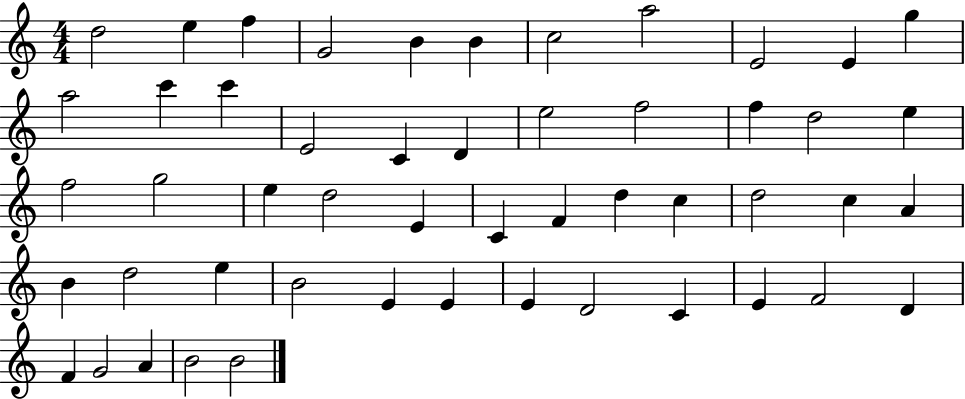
{
  \clef treble
  \numericTimeSignature
  \time 4/4
  \key c \major
  d''2 e''4 f''4 | g'2 b'4 b'4 | c''2 a''2 | e'2 e'4 g''4 | \break a''2 c'''4 c'''4 | e'2 c'4 d'4 | e''2 f''2 | f''4 d''2 e''4 | \break f''2 g''2 | e''4 d''2 e'4 | c'4 f'4 d''4 c''4 | d''2 c''4 a'4 | \break b'4 d''2 e''4 | b'2 e'4 e'4 | e'4 d'2 c'4 | e'4 f'2 d'4 | \break f'4 g'2 a'4 | b'2 b'2 | \bar "|."
}